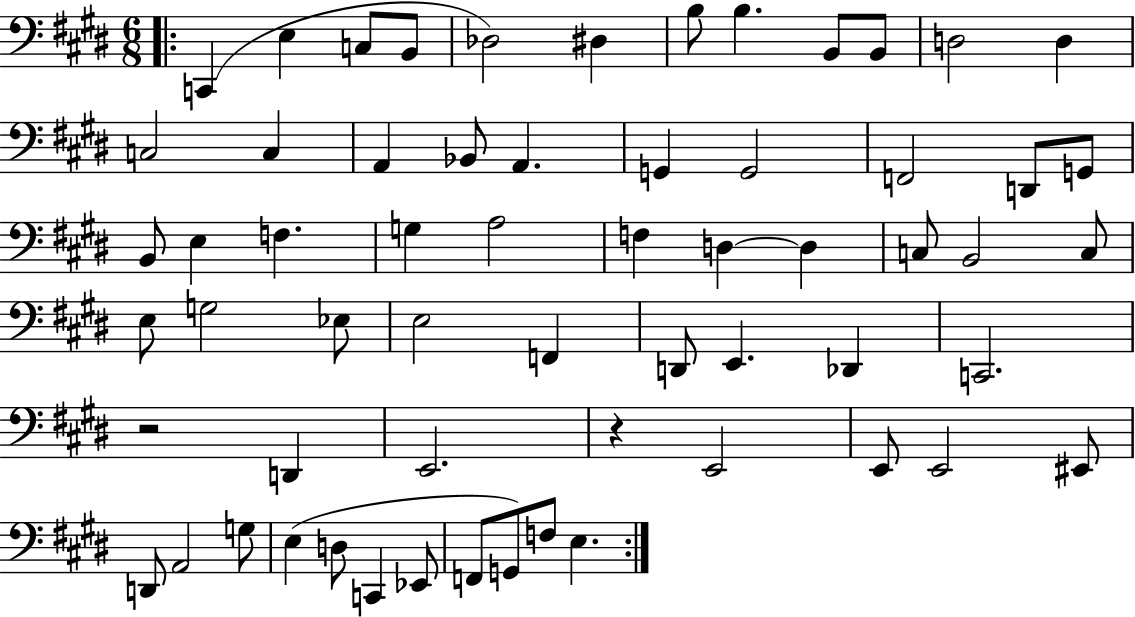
C2/q E3/q C3/e B2/e Db3/h D#3/q B3/e B3/q. B2/e B2/e D3/h D3/q C3/h C3/q A2/q Bb2/e A2/q. G2/q G2/h F2/h D2/e G2/e B2/e E3/q F3/q. G3/q A3/h F3/q D3/q D3/q C3/e B2/h C3/e E3/e G3/h Eb3/e E3/h F2/q D2/e E2/q. Db2/q C2/h. R/h D2/q E2/h. R/q E2/h E2/e E2/h E#2/e D2/e A2/h G3/e E3/q D3/e C2/q Eb2/e F2/e G2/e F3/e E3/q.